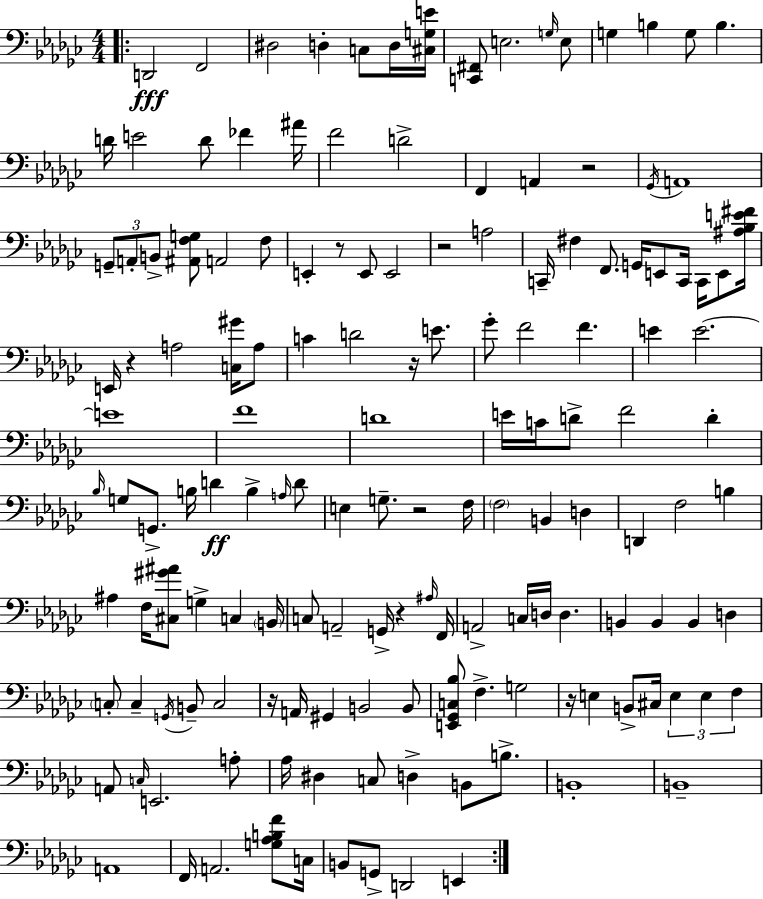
{
  \clef bass
  \numericTimeSignature
  \time 4/4
  \key ees \minor
  \repeat volta 2 { \bar ".|:" d,2\fff f,2 | dis2 d4-. c8 d16 <cis g e'>16 | <c, fis,>8 e2. \grace { g16 } e8 | g4 b4 g8 b4. | \break d'16 e'2 d'8 fes'4 ais'16 | f'2 d'2-> | f,4 a,4 r2 | \acciaccatura { ges,16 } a,1 | \break \tuplet 3/2 { g,8-- a,8-. b,8-> } <ais, f g>8 a,2 f8 | e,4-. r8 e,8 e,2 | r2 a2 | c,16-- fis4 f,8. g,16 e,8 c,16 c,16 e,8 <ais bes e' fis'>16 | \break e,16 r4 a2 <c gis'>16 a8 | c'4 d'2 r16 e'8. | ges'8-. f'2 f'4. | e'4 e'2.~ | \break e'1 | f'1 | d'1 | e'16 c'16 d'8-> f'2 d'4-. | \break \grace { bes16 } g8 g,8.-> b16 d'4\ff b4-> \grace { a16 } d'8 | e4 g8.-- r2 f16 | \parenthesize f2 b,4 d4 | d,4 f2 b4 | \break ais4 f16 <cis gis' ais'>8 g4-> c4 \parenthesize b,16 | c8 a,2-- g,16-> r4 \grace { ais16 } f,16 | a,2-> c16 d16 d4. | b,4 b,4 b,4 d4 | \break \parenthesize c8-. c4-- \acciaccatura { g,16 } b,8-- c2 | r16 a,16 gis,4 b,2 b,8 | <e, ges, c bes>8 f4.-> g2 | r16 e4 b,8-> cis16 \tuplet 3/2 { e4 e4 f4 } | \break a,8 \grace { c16 } e,2. a8-. | aes16 dis4 c8 d4-> b,8 b8.-> | b,1-. | b,1-- | \break a,1 | f,16 a,2. <g aes b f'>8 c16 | b,8 g,8-> d,2 e,4 | }
}